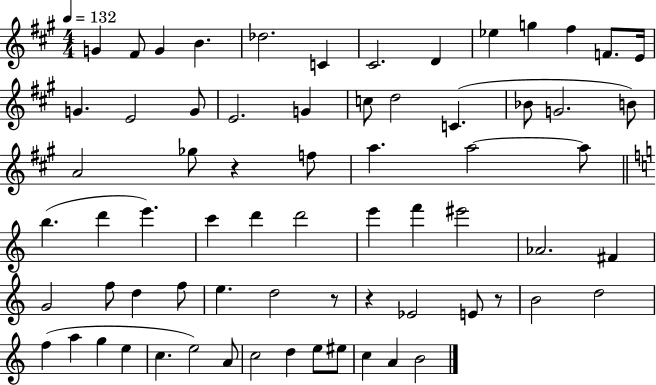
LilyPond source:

{
  \clef treble
  \numericTimeSignature
  \time 4/4
  \key a \major
  \tempo 4 = 132
  g'4 fis'8 g'4 b'4. | des''2. c'4 | cis'2. d'4 | ees''4 g''4 fis''4 f'8. e'16 | \break g'4. e'2 g'8 | e'2. g'4 | c''8 d''2 c'4.( | bes'8 g'2. b'8) | \break a'2 ges''8 r4 f''8 | a''4. a''2~ a''8 | \bar "||" \break \key c \major b''4.( d'''4 e'''4.) | c'''4 d'''4 d'''2 | e'''4 f'''4 eis'''2 | aes'2. fis'4 | \break g'2 f''8 d''4 f''8 | e''4. d''2 r8 | r4 ees'2 e'8 r8 | b'2 d''2 | \break f''4( a''4 g''4 e''4 | c''4. e''2) a'8 | c''2 d''4 e''8 eis''8 | c''4 a'4 b'2 | \break \bar "|."
}